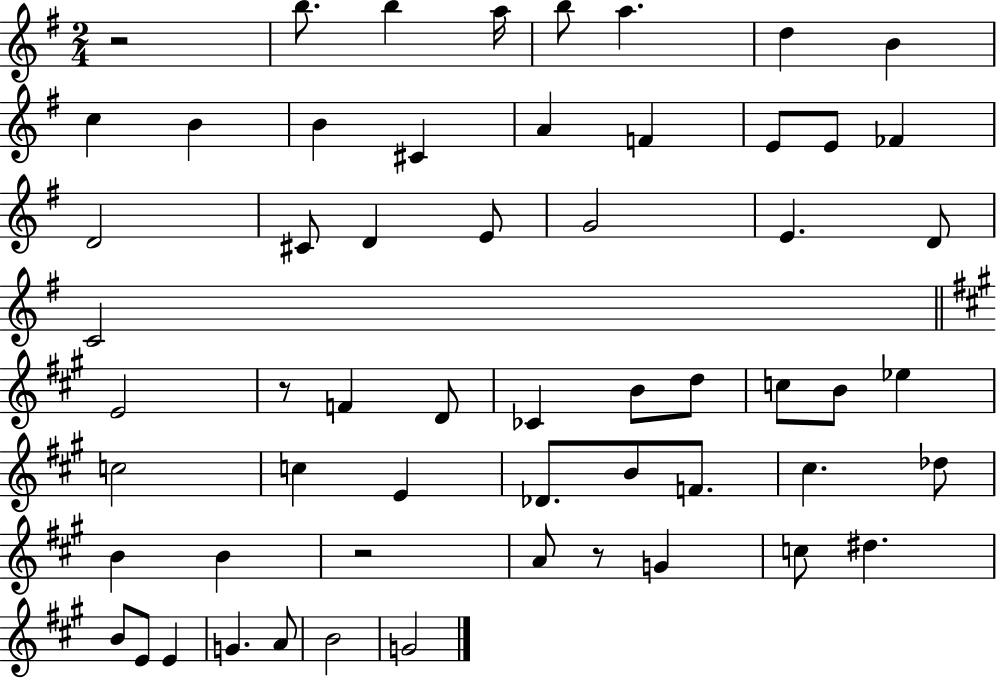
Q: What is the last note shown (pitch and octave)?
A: G4